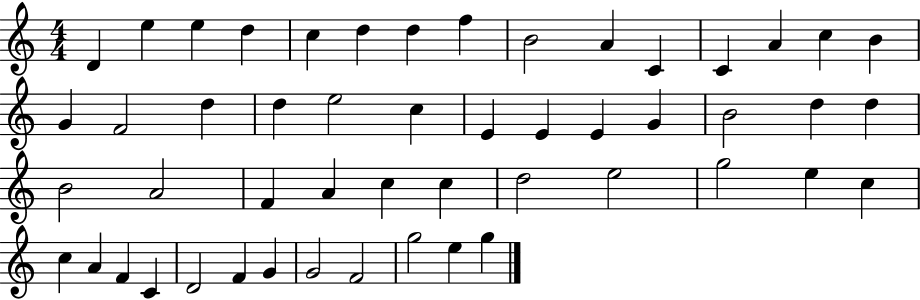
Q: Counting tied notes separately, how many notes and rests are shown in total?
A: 51